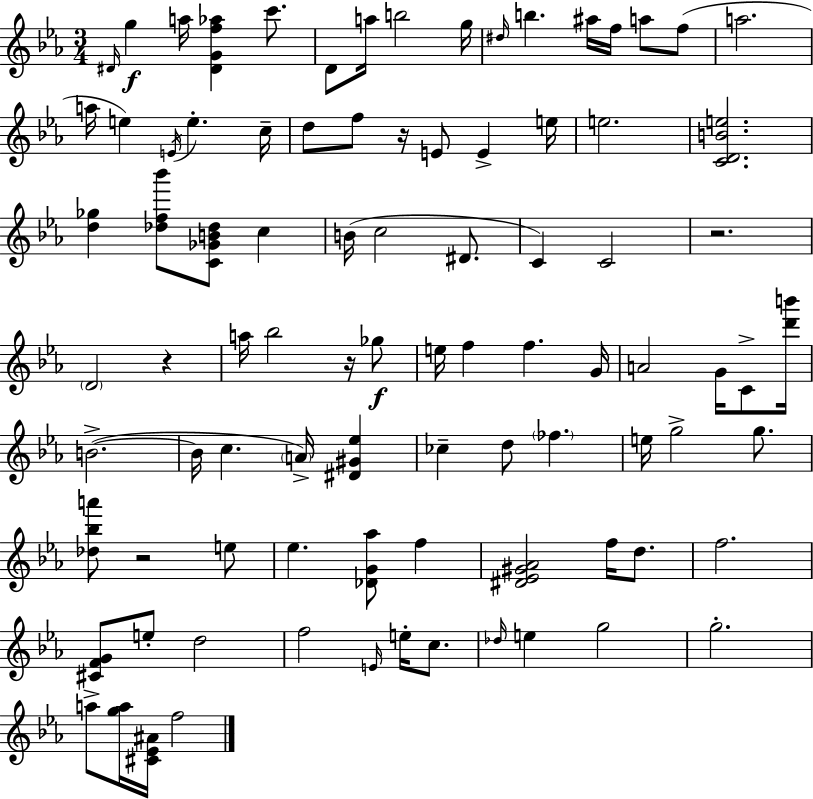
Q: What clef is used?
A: treble